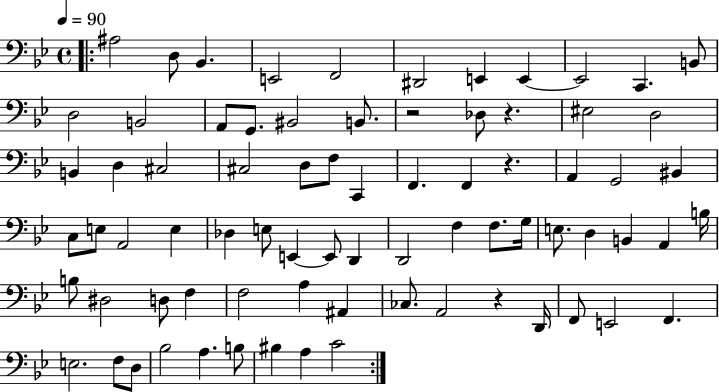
A#3/h D3/e Bb2/q. E2/h F2/h D#2/h E2/q E2/q E2/h C2/q. B2/e D3/h B2/h A2/e G2/e. B#2/h B2/e. R/h Db3/e R/q. E#3/h D3/h B2/q D3/q C#3/h C#3/h D3/e F3/e C2/q F2/q. F2/q R/q. A2/q G2/h B#2/q C3/e E3/e A2/h E3/q Db3/q E3/e E2/q E2/e D2/q D2/h F3/q F3/e. G3/s E3/e. D3/q B2/q A2/q B3/s B3/e D#3/h D3/e F3/q F3/h A3/q A#2/q Cb3/e. A2/h R/q D2/s F2/e E2/h F2/q. E3/h. F3/e D3/e Bb3/h A3/q. B3/e B#3/q A3/q C4/h